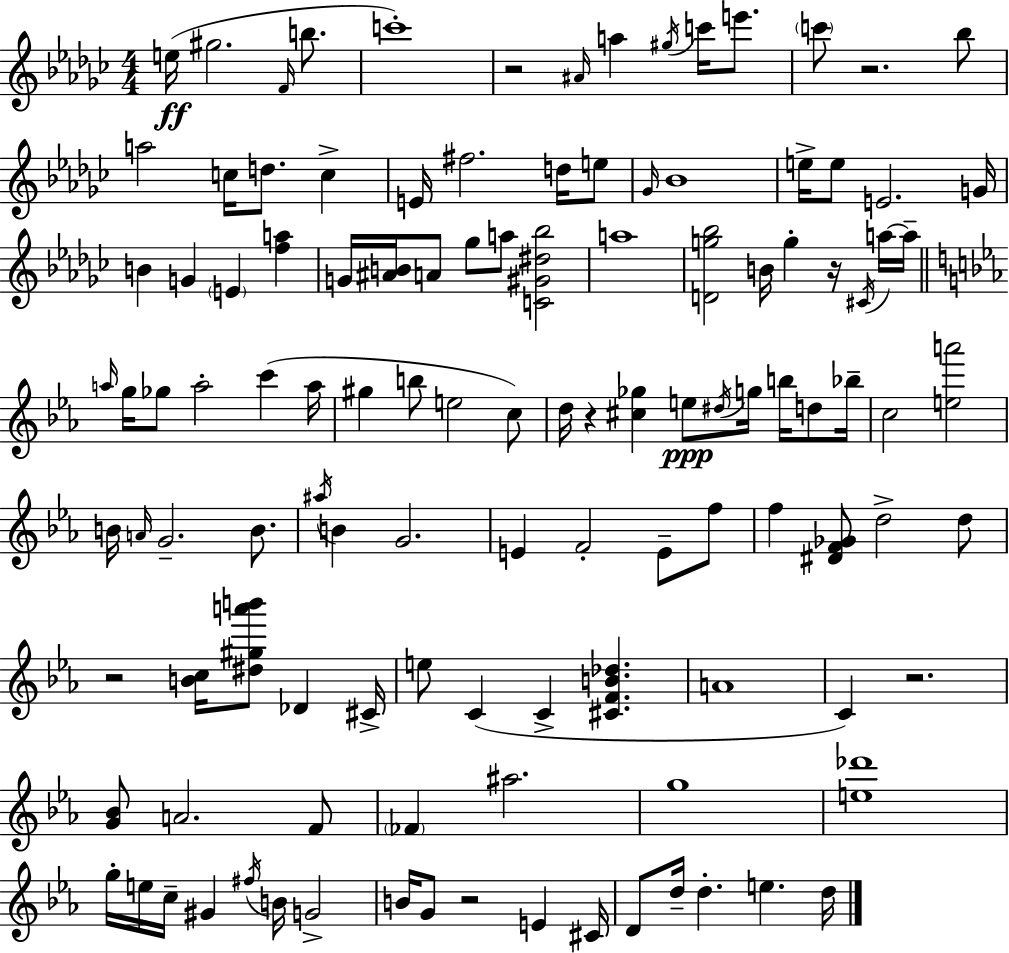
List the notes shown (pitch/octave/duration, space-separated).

E5/s G#5/h. {F4/s} B5/e. C6/w R/h {A#4/s} A5/q {G#5/s} C6/s E6/e. C6/e R/h. Bb5/e A5/h C5/s D5/e. C5/q E4/s F#5/h. D5/s E5/e {Gb4/s} Bb4/w E5/s E5/e E4/h. G4/s B4/q G4/q E4/q [F5,A5]/q G4/s [A#4,B4]/s A4/e Gb5/e A5/e [C4,G#4,D#5,Bb5]/h A5/w [D4,G5,Bb5]/h B4/s G5/q R/s {C#4/s} A5/s A5/s {A5/s} G5/s Gb5/e A5/h C6/q A5/s G#5/q B5/e E5/h C5/e D5/s R/q [C#5,Gb5]/q E5/e {D#5/s} G5/s B5/s D5/e Bb5/s C5/h [E5,A6]/h B4/s {A4/s} G4/h. B4/e. {A#5/s} B4/q G4/h. E4/q F4/h E4/e F5/e F5/q [D#4,F4,Gb4]/e D5/h D5/e R/h [B4,C5]/s [D#5,G#5,A6,B6]/e Db4/q C#4/s E5/e C4/q C4/q [C#4,F4,B4,Db5]/q. A4/w C4/q R/h. [G4,Bb4]/e A4/h. F4/e Fb4/q A#5/h. G5/w [E5,Db6]/w G5/s E5/s C5/s G#4/q {F#5/s} B4/s G4/h B4/s G4/e R/h E4/q C#4/s D4/e D5/s D5/q. E5/q. D5/s